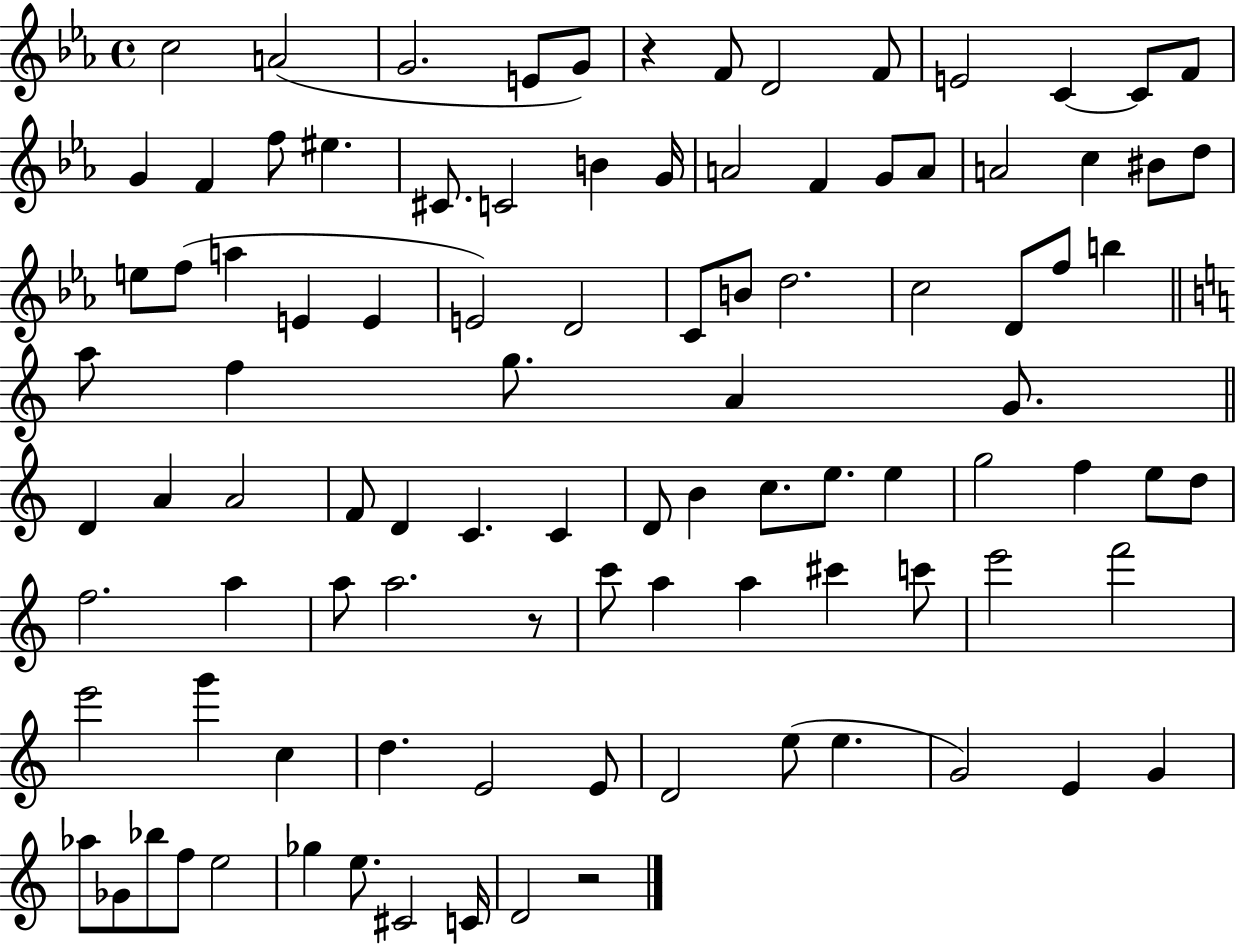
X:1
T:
M:C
L:1/8
K:Eb
c4 (=A4 | G6 =E G) | z2 F D4 F | =E4 C2- C F |
G2 F2 f ^e3 | ^C3/2 =C4 =B2 G/2 | =A4 F2 G =A | =A4 c2 ^B d |
=e (f =a2 =E2 =E2 | =E4) D4 | C =B d6 | c4 D f =b2 ||
K:C
a f2 g3/2 A2 G3/2 ||
K:C
D2 A2 A4 | F D2 C3 C2 | D B2 c3/2 e3/2 e2 | g4 f2 e d |
f6 a2 | a a6 z | c' a2 a2 ^c'2 =c' | e'4 f'4 |
e'4 g'2 c2 | d3 E4 E | D4 (e e3 | G4) E2 G2 |
_a _G _b f e4 | _g2 e3/2 ^C4 =C/2 | D4 z4 |]